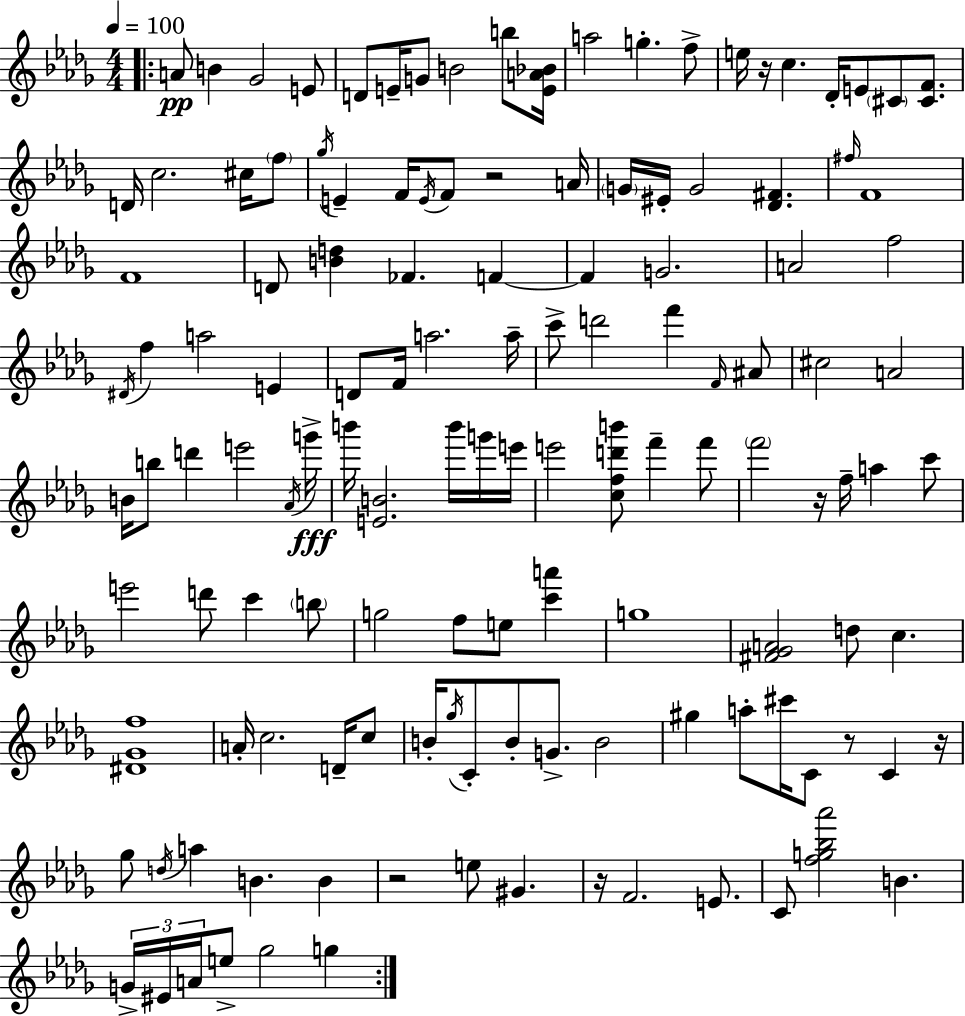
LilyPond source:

{
  \clef treble
  \numericTimeSignature
  \time 4/4
  \key bes \minor
  \tempo 4 = 100
  \repeat volta 2 { \bar ".|:" a'8\pp b'4 ges'2 e'8 | d'8 e'16-- g'8 b'2 b''8 <e' a' bes'>16 | a''2 g''4.-. f''8-> | e''16 r16 c''4. des'16-. e'8 \parenthesize cis'8 <cis' f'>8. | \break d'16 c''2. cis''16 \parenthesize f''8 | \acciaccatura { ges''16 } e'4-- f'16 \acciaccatura { e'16 } f'8 r2 a'16 | \parenthesize g'16 eis'16-. g'2 <des' fis'>4. | \grace { fis''16 } f'1 | \break f'1 | d'8 <b' d''>4 fes'4. f'4~ | f'4 g'2. | a'2 f''2 | \break \acciaccatura { dis'16 } f''4 a''2 e'4 | d'8 f'16 a''2. a''16-- | c'''8-> d'''2 f'''4 \grace { f'16 } ais'8 | cis''2 a'2 | \break b'16 b''8 d'''4 e'''2 \acciaccatura { aes'16 }\fff g'''16-> | b'''16 <e' b'>2. b'''16 g'''16 e'''16 | e'''2 <c'' f'' d''' b'''>8 f'''4-- f'''8 | \parenthesize f'''2 r16 f''16-- a''4 c'''8 | \break e'''2 d'''8 c'''4 \parenthesize b''8 | g''2 f''8 e''8 <c''' a'''>4 | g''1 | <fis' ges' a'>2 d''8 c''4. | \break <dis' ges' f''>1 | a'16-. c''2. d'16-- c''8 | b'16-. \acciaccatura { ges''16 } c'8-. b'8-. g'8.-> b'2 | gis''4 a''8-. cis'''16 c'8 r8 c'4 r16 | \break ges''8 \acciaccatura { d''16 } a''4 b'4. b'4 | r2 e''8 gis'4. | r16 f'2. e'8. | c'8 <f'' g'' bes'' aes'''>2 b'4. | \break \tuplet 3/2 { g'16-> eis'16 a'16 } e''8-> ges''2 g''4 | }
}